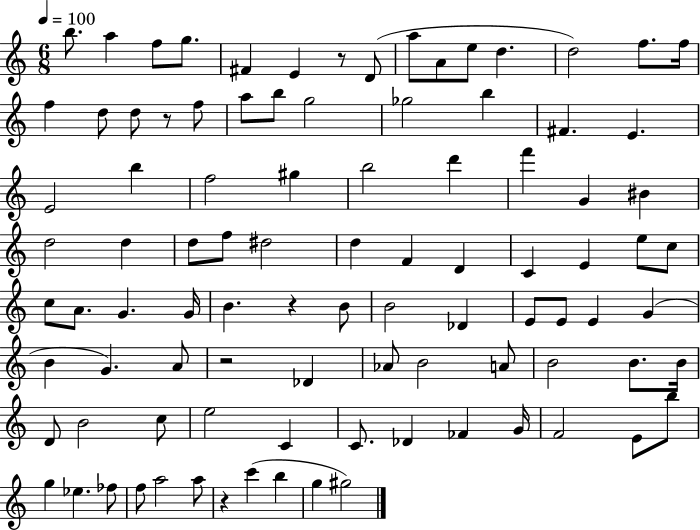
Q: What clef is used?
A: treble